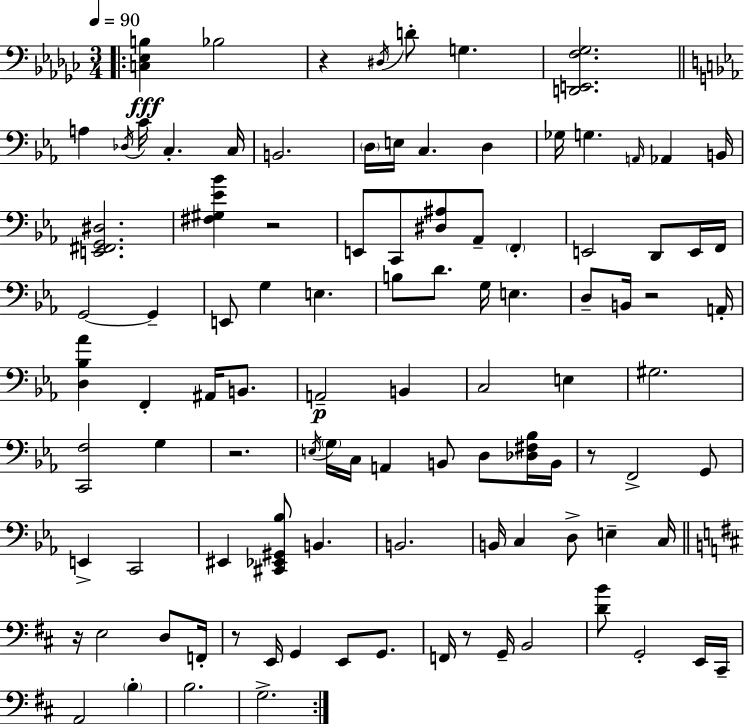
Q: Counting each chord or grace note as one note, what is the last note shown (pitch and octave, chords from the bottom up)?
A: G3